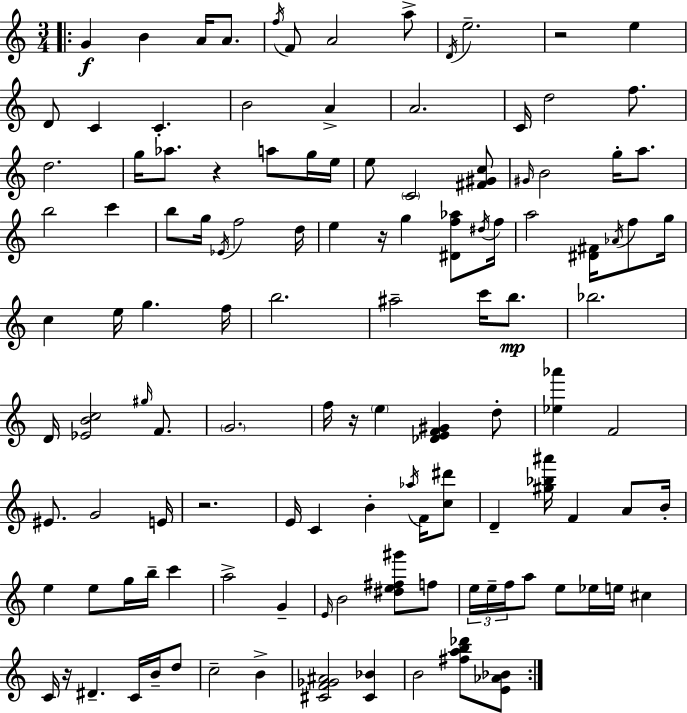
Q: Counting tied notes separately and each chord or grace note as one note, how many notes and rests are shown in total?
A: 121